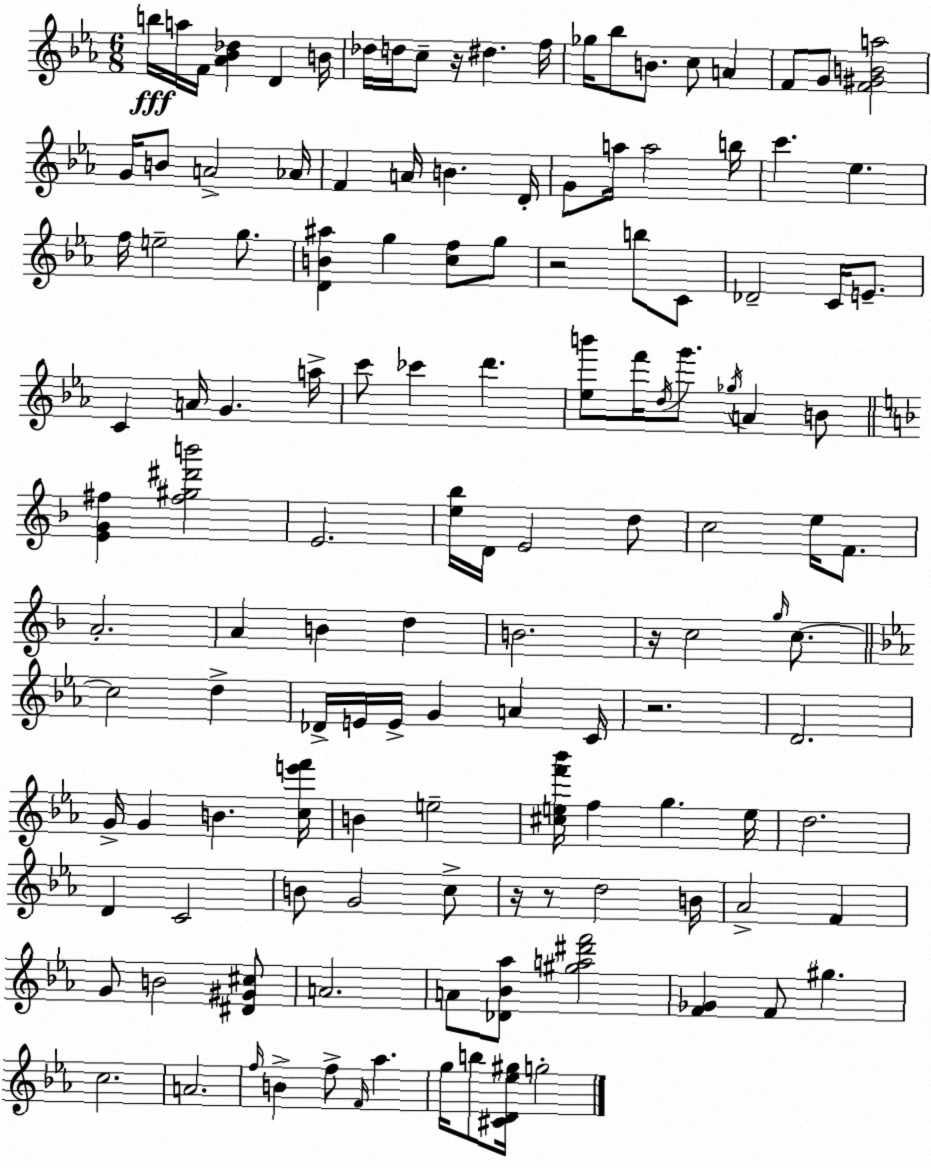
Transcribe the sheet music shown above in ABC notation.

X:1
T:
M:6/8
L:1/8
K:Cm
!fff!=b/2 =a/2 F/2 [_A_B_d]2 =D2 =B/2 | _d/2 =d/2 !tenuto!c z/2 ^d3 f/2 | _g/2 b =B3/2 c =A2 | F G [F^G=B=a]4 |
G/2 =B !accent!=A4 _A/2 | F2 =A/2 =B3 .D/2 | G =a/2 =a4 =b/2 | c'3 e3 |
f/2 !tenuto!=e4 g3/2 | [D=B^a]2 g2 [cf] g | z4 =b C | !tenuto!_D4 C/2 !tenuto!=E3/2 |
C2 =A/2 G3 !accent!=a/2 | c' _c'2 d'3 | [e=b'] f'/2 {/d/2} g'3/2 {/_g/2} =A2 =B ||
K:Dm
[EG^f]2 [^f^g^d'=b']4 | E6 | [eb]/2 D/2 E4 d | c4 e/2 F3/2 |
.A6 | A2 =B2 d2 | =B6 | z/2 c4 {g/2} c3/2- ||
K:Eb
c4 !accent!d2 | !accent!_D/2 =E/2 !accent!=E/2 G2 =A2 C/2 | z6 | D6 |
!accent!G/2 G2 =B3 [c=e'f']/2 | =B2 !tenuto!=e4 | [^c=ef'b']/2 f2 g3 =e/2 | d6 |
D2 C4 | =B G4 !accent!c | z/2 z d4 =B/2 | !accent!A4 F2 |
G =B4 [^D^G^c] | =A6 | =A [_DB_a] [^g=a^d'f']4 | [F_G]2 F ^g3 |
c6 | =A6 | {f/2} !accent!=B2 !accent!f {F/2} a3 | g/2 =b [^CDe^g]/2 .=g4 |]